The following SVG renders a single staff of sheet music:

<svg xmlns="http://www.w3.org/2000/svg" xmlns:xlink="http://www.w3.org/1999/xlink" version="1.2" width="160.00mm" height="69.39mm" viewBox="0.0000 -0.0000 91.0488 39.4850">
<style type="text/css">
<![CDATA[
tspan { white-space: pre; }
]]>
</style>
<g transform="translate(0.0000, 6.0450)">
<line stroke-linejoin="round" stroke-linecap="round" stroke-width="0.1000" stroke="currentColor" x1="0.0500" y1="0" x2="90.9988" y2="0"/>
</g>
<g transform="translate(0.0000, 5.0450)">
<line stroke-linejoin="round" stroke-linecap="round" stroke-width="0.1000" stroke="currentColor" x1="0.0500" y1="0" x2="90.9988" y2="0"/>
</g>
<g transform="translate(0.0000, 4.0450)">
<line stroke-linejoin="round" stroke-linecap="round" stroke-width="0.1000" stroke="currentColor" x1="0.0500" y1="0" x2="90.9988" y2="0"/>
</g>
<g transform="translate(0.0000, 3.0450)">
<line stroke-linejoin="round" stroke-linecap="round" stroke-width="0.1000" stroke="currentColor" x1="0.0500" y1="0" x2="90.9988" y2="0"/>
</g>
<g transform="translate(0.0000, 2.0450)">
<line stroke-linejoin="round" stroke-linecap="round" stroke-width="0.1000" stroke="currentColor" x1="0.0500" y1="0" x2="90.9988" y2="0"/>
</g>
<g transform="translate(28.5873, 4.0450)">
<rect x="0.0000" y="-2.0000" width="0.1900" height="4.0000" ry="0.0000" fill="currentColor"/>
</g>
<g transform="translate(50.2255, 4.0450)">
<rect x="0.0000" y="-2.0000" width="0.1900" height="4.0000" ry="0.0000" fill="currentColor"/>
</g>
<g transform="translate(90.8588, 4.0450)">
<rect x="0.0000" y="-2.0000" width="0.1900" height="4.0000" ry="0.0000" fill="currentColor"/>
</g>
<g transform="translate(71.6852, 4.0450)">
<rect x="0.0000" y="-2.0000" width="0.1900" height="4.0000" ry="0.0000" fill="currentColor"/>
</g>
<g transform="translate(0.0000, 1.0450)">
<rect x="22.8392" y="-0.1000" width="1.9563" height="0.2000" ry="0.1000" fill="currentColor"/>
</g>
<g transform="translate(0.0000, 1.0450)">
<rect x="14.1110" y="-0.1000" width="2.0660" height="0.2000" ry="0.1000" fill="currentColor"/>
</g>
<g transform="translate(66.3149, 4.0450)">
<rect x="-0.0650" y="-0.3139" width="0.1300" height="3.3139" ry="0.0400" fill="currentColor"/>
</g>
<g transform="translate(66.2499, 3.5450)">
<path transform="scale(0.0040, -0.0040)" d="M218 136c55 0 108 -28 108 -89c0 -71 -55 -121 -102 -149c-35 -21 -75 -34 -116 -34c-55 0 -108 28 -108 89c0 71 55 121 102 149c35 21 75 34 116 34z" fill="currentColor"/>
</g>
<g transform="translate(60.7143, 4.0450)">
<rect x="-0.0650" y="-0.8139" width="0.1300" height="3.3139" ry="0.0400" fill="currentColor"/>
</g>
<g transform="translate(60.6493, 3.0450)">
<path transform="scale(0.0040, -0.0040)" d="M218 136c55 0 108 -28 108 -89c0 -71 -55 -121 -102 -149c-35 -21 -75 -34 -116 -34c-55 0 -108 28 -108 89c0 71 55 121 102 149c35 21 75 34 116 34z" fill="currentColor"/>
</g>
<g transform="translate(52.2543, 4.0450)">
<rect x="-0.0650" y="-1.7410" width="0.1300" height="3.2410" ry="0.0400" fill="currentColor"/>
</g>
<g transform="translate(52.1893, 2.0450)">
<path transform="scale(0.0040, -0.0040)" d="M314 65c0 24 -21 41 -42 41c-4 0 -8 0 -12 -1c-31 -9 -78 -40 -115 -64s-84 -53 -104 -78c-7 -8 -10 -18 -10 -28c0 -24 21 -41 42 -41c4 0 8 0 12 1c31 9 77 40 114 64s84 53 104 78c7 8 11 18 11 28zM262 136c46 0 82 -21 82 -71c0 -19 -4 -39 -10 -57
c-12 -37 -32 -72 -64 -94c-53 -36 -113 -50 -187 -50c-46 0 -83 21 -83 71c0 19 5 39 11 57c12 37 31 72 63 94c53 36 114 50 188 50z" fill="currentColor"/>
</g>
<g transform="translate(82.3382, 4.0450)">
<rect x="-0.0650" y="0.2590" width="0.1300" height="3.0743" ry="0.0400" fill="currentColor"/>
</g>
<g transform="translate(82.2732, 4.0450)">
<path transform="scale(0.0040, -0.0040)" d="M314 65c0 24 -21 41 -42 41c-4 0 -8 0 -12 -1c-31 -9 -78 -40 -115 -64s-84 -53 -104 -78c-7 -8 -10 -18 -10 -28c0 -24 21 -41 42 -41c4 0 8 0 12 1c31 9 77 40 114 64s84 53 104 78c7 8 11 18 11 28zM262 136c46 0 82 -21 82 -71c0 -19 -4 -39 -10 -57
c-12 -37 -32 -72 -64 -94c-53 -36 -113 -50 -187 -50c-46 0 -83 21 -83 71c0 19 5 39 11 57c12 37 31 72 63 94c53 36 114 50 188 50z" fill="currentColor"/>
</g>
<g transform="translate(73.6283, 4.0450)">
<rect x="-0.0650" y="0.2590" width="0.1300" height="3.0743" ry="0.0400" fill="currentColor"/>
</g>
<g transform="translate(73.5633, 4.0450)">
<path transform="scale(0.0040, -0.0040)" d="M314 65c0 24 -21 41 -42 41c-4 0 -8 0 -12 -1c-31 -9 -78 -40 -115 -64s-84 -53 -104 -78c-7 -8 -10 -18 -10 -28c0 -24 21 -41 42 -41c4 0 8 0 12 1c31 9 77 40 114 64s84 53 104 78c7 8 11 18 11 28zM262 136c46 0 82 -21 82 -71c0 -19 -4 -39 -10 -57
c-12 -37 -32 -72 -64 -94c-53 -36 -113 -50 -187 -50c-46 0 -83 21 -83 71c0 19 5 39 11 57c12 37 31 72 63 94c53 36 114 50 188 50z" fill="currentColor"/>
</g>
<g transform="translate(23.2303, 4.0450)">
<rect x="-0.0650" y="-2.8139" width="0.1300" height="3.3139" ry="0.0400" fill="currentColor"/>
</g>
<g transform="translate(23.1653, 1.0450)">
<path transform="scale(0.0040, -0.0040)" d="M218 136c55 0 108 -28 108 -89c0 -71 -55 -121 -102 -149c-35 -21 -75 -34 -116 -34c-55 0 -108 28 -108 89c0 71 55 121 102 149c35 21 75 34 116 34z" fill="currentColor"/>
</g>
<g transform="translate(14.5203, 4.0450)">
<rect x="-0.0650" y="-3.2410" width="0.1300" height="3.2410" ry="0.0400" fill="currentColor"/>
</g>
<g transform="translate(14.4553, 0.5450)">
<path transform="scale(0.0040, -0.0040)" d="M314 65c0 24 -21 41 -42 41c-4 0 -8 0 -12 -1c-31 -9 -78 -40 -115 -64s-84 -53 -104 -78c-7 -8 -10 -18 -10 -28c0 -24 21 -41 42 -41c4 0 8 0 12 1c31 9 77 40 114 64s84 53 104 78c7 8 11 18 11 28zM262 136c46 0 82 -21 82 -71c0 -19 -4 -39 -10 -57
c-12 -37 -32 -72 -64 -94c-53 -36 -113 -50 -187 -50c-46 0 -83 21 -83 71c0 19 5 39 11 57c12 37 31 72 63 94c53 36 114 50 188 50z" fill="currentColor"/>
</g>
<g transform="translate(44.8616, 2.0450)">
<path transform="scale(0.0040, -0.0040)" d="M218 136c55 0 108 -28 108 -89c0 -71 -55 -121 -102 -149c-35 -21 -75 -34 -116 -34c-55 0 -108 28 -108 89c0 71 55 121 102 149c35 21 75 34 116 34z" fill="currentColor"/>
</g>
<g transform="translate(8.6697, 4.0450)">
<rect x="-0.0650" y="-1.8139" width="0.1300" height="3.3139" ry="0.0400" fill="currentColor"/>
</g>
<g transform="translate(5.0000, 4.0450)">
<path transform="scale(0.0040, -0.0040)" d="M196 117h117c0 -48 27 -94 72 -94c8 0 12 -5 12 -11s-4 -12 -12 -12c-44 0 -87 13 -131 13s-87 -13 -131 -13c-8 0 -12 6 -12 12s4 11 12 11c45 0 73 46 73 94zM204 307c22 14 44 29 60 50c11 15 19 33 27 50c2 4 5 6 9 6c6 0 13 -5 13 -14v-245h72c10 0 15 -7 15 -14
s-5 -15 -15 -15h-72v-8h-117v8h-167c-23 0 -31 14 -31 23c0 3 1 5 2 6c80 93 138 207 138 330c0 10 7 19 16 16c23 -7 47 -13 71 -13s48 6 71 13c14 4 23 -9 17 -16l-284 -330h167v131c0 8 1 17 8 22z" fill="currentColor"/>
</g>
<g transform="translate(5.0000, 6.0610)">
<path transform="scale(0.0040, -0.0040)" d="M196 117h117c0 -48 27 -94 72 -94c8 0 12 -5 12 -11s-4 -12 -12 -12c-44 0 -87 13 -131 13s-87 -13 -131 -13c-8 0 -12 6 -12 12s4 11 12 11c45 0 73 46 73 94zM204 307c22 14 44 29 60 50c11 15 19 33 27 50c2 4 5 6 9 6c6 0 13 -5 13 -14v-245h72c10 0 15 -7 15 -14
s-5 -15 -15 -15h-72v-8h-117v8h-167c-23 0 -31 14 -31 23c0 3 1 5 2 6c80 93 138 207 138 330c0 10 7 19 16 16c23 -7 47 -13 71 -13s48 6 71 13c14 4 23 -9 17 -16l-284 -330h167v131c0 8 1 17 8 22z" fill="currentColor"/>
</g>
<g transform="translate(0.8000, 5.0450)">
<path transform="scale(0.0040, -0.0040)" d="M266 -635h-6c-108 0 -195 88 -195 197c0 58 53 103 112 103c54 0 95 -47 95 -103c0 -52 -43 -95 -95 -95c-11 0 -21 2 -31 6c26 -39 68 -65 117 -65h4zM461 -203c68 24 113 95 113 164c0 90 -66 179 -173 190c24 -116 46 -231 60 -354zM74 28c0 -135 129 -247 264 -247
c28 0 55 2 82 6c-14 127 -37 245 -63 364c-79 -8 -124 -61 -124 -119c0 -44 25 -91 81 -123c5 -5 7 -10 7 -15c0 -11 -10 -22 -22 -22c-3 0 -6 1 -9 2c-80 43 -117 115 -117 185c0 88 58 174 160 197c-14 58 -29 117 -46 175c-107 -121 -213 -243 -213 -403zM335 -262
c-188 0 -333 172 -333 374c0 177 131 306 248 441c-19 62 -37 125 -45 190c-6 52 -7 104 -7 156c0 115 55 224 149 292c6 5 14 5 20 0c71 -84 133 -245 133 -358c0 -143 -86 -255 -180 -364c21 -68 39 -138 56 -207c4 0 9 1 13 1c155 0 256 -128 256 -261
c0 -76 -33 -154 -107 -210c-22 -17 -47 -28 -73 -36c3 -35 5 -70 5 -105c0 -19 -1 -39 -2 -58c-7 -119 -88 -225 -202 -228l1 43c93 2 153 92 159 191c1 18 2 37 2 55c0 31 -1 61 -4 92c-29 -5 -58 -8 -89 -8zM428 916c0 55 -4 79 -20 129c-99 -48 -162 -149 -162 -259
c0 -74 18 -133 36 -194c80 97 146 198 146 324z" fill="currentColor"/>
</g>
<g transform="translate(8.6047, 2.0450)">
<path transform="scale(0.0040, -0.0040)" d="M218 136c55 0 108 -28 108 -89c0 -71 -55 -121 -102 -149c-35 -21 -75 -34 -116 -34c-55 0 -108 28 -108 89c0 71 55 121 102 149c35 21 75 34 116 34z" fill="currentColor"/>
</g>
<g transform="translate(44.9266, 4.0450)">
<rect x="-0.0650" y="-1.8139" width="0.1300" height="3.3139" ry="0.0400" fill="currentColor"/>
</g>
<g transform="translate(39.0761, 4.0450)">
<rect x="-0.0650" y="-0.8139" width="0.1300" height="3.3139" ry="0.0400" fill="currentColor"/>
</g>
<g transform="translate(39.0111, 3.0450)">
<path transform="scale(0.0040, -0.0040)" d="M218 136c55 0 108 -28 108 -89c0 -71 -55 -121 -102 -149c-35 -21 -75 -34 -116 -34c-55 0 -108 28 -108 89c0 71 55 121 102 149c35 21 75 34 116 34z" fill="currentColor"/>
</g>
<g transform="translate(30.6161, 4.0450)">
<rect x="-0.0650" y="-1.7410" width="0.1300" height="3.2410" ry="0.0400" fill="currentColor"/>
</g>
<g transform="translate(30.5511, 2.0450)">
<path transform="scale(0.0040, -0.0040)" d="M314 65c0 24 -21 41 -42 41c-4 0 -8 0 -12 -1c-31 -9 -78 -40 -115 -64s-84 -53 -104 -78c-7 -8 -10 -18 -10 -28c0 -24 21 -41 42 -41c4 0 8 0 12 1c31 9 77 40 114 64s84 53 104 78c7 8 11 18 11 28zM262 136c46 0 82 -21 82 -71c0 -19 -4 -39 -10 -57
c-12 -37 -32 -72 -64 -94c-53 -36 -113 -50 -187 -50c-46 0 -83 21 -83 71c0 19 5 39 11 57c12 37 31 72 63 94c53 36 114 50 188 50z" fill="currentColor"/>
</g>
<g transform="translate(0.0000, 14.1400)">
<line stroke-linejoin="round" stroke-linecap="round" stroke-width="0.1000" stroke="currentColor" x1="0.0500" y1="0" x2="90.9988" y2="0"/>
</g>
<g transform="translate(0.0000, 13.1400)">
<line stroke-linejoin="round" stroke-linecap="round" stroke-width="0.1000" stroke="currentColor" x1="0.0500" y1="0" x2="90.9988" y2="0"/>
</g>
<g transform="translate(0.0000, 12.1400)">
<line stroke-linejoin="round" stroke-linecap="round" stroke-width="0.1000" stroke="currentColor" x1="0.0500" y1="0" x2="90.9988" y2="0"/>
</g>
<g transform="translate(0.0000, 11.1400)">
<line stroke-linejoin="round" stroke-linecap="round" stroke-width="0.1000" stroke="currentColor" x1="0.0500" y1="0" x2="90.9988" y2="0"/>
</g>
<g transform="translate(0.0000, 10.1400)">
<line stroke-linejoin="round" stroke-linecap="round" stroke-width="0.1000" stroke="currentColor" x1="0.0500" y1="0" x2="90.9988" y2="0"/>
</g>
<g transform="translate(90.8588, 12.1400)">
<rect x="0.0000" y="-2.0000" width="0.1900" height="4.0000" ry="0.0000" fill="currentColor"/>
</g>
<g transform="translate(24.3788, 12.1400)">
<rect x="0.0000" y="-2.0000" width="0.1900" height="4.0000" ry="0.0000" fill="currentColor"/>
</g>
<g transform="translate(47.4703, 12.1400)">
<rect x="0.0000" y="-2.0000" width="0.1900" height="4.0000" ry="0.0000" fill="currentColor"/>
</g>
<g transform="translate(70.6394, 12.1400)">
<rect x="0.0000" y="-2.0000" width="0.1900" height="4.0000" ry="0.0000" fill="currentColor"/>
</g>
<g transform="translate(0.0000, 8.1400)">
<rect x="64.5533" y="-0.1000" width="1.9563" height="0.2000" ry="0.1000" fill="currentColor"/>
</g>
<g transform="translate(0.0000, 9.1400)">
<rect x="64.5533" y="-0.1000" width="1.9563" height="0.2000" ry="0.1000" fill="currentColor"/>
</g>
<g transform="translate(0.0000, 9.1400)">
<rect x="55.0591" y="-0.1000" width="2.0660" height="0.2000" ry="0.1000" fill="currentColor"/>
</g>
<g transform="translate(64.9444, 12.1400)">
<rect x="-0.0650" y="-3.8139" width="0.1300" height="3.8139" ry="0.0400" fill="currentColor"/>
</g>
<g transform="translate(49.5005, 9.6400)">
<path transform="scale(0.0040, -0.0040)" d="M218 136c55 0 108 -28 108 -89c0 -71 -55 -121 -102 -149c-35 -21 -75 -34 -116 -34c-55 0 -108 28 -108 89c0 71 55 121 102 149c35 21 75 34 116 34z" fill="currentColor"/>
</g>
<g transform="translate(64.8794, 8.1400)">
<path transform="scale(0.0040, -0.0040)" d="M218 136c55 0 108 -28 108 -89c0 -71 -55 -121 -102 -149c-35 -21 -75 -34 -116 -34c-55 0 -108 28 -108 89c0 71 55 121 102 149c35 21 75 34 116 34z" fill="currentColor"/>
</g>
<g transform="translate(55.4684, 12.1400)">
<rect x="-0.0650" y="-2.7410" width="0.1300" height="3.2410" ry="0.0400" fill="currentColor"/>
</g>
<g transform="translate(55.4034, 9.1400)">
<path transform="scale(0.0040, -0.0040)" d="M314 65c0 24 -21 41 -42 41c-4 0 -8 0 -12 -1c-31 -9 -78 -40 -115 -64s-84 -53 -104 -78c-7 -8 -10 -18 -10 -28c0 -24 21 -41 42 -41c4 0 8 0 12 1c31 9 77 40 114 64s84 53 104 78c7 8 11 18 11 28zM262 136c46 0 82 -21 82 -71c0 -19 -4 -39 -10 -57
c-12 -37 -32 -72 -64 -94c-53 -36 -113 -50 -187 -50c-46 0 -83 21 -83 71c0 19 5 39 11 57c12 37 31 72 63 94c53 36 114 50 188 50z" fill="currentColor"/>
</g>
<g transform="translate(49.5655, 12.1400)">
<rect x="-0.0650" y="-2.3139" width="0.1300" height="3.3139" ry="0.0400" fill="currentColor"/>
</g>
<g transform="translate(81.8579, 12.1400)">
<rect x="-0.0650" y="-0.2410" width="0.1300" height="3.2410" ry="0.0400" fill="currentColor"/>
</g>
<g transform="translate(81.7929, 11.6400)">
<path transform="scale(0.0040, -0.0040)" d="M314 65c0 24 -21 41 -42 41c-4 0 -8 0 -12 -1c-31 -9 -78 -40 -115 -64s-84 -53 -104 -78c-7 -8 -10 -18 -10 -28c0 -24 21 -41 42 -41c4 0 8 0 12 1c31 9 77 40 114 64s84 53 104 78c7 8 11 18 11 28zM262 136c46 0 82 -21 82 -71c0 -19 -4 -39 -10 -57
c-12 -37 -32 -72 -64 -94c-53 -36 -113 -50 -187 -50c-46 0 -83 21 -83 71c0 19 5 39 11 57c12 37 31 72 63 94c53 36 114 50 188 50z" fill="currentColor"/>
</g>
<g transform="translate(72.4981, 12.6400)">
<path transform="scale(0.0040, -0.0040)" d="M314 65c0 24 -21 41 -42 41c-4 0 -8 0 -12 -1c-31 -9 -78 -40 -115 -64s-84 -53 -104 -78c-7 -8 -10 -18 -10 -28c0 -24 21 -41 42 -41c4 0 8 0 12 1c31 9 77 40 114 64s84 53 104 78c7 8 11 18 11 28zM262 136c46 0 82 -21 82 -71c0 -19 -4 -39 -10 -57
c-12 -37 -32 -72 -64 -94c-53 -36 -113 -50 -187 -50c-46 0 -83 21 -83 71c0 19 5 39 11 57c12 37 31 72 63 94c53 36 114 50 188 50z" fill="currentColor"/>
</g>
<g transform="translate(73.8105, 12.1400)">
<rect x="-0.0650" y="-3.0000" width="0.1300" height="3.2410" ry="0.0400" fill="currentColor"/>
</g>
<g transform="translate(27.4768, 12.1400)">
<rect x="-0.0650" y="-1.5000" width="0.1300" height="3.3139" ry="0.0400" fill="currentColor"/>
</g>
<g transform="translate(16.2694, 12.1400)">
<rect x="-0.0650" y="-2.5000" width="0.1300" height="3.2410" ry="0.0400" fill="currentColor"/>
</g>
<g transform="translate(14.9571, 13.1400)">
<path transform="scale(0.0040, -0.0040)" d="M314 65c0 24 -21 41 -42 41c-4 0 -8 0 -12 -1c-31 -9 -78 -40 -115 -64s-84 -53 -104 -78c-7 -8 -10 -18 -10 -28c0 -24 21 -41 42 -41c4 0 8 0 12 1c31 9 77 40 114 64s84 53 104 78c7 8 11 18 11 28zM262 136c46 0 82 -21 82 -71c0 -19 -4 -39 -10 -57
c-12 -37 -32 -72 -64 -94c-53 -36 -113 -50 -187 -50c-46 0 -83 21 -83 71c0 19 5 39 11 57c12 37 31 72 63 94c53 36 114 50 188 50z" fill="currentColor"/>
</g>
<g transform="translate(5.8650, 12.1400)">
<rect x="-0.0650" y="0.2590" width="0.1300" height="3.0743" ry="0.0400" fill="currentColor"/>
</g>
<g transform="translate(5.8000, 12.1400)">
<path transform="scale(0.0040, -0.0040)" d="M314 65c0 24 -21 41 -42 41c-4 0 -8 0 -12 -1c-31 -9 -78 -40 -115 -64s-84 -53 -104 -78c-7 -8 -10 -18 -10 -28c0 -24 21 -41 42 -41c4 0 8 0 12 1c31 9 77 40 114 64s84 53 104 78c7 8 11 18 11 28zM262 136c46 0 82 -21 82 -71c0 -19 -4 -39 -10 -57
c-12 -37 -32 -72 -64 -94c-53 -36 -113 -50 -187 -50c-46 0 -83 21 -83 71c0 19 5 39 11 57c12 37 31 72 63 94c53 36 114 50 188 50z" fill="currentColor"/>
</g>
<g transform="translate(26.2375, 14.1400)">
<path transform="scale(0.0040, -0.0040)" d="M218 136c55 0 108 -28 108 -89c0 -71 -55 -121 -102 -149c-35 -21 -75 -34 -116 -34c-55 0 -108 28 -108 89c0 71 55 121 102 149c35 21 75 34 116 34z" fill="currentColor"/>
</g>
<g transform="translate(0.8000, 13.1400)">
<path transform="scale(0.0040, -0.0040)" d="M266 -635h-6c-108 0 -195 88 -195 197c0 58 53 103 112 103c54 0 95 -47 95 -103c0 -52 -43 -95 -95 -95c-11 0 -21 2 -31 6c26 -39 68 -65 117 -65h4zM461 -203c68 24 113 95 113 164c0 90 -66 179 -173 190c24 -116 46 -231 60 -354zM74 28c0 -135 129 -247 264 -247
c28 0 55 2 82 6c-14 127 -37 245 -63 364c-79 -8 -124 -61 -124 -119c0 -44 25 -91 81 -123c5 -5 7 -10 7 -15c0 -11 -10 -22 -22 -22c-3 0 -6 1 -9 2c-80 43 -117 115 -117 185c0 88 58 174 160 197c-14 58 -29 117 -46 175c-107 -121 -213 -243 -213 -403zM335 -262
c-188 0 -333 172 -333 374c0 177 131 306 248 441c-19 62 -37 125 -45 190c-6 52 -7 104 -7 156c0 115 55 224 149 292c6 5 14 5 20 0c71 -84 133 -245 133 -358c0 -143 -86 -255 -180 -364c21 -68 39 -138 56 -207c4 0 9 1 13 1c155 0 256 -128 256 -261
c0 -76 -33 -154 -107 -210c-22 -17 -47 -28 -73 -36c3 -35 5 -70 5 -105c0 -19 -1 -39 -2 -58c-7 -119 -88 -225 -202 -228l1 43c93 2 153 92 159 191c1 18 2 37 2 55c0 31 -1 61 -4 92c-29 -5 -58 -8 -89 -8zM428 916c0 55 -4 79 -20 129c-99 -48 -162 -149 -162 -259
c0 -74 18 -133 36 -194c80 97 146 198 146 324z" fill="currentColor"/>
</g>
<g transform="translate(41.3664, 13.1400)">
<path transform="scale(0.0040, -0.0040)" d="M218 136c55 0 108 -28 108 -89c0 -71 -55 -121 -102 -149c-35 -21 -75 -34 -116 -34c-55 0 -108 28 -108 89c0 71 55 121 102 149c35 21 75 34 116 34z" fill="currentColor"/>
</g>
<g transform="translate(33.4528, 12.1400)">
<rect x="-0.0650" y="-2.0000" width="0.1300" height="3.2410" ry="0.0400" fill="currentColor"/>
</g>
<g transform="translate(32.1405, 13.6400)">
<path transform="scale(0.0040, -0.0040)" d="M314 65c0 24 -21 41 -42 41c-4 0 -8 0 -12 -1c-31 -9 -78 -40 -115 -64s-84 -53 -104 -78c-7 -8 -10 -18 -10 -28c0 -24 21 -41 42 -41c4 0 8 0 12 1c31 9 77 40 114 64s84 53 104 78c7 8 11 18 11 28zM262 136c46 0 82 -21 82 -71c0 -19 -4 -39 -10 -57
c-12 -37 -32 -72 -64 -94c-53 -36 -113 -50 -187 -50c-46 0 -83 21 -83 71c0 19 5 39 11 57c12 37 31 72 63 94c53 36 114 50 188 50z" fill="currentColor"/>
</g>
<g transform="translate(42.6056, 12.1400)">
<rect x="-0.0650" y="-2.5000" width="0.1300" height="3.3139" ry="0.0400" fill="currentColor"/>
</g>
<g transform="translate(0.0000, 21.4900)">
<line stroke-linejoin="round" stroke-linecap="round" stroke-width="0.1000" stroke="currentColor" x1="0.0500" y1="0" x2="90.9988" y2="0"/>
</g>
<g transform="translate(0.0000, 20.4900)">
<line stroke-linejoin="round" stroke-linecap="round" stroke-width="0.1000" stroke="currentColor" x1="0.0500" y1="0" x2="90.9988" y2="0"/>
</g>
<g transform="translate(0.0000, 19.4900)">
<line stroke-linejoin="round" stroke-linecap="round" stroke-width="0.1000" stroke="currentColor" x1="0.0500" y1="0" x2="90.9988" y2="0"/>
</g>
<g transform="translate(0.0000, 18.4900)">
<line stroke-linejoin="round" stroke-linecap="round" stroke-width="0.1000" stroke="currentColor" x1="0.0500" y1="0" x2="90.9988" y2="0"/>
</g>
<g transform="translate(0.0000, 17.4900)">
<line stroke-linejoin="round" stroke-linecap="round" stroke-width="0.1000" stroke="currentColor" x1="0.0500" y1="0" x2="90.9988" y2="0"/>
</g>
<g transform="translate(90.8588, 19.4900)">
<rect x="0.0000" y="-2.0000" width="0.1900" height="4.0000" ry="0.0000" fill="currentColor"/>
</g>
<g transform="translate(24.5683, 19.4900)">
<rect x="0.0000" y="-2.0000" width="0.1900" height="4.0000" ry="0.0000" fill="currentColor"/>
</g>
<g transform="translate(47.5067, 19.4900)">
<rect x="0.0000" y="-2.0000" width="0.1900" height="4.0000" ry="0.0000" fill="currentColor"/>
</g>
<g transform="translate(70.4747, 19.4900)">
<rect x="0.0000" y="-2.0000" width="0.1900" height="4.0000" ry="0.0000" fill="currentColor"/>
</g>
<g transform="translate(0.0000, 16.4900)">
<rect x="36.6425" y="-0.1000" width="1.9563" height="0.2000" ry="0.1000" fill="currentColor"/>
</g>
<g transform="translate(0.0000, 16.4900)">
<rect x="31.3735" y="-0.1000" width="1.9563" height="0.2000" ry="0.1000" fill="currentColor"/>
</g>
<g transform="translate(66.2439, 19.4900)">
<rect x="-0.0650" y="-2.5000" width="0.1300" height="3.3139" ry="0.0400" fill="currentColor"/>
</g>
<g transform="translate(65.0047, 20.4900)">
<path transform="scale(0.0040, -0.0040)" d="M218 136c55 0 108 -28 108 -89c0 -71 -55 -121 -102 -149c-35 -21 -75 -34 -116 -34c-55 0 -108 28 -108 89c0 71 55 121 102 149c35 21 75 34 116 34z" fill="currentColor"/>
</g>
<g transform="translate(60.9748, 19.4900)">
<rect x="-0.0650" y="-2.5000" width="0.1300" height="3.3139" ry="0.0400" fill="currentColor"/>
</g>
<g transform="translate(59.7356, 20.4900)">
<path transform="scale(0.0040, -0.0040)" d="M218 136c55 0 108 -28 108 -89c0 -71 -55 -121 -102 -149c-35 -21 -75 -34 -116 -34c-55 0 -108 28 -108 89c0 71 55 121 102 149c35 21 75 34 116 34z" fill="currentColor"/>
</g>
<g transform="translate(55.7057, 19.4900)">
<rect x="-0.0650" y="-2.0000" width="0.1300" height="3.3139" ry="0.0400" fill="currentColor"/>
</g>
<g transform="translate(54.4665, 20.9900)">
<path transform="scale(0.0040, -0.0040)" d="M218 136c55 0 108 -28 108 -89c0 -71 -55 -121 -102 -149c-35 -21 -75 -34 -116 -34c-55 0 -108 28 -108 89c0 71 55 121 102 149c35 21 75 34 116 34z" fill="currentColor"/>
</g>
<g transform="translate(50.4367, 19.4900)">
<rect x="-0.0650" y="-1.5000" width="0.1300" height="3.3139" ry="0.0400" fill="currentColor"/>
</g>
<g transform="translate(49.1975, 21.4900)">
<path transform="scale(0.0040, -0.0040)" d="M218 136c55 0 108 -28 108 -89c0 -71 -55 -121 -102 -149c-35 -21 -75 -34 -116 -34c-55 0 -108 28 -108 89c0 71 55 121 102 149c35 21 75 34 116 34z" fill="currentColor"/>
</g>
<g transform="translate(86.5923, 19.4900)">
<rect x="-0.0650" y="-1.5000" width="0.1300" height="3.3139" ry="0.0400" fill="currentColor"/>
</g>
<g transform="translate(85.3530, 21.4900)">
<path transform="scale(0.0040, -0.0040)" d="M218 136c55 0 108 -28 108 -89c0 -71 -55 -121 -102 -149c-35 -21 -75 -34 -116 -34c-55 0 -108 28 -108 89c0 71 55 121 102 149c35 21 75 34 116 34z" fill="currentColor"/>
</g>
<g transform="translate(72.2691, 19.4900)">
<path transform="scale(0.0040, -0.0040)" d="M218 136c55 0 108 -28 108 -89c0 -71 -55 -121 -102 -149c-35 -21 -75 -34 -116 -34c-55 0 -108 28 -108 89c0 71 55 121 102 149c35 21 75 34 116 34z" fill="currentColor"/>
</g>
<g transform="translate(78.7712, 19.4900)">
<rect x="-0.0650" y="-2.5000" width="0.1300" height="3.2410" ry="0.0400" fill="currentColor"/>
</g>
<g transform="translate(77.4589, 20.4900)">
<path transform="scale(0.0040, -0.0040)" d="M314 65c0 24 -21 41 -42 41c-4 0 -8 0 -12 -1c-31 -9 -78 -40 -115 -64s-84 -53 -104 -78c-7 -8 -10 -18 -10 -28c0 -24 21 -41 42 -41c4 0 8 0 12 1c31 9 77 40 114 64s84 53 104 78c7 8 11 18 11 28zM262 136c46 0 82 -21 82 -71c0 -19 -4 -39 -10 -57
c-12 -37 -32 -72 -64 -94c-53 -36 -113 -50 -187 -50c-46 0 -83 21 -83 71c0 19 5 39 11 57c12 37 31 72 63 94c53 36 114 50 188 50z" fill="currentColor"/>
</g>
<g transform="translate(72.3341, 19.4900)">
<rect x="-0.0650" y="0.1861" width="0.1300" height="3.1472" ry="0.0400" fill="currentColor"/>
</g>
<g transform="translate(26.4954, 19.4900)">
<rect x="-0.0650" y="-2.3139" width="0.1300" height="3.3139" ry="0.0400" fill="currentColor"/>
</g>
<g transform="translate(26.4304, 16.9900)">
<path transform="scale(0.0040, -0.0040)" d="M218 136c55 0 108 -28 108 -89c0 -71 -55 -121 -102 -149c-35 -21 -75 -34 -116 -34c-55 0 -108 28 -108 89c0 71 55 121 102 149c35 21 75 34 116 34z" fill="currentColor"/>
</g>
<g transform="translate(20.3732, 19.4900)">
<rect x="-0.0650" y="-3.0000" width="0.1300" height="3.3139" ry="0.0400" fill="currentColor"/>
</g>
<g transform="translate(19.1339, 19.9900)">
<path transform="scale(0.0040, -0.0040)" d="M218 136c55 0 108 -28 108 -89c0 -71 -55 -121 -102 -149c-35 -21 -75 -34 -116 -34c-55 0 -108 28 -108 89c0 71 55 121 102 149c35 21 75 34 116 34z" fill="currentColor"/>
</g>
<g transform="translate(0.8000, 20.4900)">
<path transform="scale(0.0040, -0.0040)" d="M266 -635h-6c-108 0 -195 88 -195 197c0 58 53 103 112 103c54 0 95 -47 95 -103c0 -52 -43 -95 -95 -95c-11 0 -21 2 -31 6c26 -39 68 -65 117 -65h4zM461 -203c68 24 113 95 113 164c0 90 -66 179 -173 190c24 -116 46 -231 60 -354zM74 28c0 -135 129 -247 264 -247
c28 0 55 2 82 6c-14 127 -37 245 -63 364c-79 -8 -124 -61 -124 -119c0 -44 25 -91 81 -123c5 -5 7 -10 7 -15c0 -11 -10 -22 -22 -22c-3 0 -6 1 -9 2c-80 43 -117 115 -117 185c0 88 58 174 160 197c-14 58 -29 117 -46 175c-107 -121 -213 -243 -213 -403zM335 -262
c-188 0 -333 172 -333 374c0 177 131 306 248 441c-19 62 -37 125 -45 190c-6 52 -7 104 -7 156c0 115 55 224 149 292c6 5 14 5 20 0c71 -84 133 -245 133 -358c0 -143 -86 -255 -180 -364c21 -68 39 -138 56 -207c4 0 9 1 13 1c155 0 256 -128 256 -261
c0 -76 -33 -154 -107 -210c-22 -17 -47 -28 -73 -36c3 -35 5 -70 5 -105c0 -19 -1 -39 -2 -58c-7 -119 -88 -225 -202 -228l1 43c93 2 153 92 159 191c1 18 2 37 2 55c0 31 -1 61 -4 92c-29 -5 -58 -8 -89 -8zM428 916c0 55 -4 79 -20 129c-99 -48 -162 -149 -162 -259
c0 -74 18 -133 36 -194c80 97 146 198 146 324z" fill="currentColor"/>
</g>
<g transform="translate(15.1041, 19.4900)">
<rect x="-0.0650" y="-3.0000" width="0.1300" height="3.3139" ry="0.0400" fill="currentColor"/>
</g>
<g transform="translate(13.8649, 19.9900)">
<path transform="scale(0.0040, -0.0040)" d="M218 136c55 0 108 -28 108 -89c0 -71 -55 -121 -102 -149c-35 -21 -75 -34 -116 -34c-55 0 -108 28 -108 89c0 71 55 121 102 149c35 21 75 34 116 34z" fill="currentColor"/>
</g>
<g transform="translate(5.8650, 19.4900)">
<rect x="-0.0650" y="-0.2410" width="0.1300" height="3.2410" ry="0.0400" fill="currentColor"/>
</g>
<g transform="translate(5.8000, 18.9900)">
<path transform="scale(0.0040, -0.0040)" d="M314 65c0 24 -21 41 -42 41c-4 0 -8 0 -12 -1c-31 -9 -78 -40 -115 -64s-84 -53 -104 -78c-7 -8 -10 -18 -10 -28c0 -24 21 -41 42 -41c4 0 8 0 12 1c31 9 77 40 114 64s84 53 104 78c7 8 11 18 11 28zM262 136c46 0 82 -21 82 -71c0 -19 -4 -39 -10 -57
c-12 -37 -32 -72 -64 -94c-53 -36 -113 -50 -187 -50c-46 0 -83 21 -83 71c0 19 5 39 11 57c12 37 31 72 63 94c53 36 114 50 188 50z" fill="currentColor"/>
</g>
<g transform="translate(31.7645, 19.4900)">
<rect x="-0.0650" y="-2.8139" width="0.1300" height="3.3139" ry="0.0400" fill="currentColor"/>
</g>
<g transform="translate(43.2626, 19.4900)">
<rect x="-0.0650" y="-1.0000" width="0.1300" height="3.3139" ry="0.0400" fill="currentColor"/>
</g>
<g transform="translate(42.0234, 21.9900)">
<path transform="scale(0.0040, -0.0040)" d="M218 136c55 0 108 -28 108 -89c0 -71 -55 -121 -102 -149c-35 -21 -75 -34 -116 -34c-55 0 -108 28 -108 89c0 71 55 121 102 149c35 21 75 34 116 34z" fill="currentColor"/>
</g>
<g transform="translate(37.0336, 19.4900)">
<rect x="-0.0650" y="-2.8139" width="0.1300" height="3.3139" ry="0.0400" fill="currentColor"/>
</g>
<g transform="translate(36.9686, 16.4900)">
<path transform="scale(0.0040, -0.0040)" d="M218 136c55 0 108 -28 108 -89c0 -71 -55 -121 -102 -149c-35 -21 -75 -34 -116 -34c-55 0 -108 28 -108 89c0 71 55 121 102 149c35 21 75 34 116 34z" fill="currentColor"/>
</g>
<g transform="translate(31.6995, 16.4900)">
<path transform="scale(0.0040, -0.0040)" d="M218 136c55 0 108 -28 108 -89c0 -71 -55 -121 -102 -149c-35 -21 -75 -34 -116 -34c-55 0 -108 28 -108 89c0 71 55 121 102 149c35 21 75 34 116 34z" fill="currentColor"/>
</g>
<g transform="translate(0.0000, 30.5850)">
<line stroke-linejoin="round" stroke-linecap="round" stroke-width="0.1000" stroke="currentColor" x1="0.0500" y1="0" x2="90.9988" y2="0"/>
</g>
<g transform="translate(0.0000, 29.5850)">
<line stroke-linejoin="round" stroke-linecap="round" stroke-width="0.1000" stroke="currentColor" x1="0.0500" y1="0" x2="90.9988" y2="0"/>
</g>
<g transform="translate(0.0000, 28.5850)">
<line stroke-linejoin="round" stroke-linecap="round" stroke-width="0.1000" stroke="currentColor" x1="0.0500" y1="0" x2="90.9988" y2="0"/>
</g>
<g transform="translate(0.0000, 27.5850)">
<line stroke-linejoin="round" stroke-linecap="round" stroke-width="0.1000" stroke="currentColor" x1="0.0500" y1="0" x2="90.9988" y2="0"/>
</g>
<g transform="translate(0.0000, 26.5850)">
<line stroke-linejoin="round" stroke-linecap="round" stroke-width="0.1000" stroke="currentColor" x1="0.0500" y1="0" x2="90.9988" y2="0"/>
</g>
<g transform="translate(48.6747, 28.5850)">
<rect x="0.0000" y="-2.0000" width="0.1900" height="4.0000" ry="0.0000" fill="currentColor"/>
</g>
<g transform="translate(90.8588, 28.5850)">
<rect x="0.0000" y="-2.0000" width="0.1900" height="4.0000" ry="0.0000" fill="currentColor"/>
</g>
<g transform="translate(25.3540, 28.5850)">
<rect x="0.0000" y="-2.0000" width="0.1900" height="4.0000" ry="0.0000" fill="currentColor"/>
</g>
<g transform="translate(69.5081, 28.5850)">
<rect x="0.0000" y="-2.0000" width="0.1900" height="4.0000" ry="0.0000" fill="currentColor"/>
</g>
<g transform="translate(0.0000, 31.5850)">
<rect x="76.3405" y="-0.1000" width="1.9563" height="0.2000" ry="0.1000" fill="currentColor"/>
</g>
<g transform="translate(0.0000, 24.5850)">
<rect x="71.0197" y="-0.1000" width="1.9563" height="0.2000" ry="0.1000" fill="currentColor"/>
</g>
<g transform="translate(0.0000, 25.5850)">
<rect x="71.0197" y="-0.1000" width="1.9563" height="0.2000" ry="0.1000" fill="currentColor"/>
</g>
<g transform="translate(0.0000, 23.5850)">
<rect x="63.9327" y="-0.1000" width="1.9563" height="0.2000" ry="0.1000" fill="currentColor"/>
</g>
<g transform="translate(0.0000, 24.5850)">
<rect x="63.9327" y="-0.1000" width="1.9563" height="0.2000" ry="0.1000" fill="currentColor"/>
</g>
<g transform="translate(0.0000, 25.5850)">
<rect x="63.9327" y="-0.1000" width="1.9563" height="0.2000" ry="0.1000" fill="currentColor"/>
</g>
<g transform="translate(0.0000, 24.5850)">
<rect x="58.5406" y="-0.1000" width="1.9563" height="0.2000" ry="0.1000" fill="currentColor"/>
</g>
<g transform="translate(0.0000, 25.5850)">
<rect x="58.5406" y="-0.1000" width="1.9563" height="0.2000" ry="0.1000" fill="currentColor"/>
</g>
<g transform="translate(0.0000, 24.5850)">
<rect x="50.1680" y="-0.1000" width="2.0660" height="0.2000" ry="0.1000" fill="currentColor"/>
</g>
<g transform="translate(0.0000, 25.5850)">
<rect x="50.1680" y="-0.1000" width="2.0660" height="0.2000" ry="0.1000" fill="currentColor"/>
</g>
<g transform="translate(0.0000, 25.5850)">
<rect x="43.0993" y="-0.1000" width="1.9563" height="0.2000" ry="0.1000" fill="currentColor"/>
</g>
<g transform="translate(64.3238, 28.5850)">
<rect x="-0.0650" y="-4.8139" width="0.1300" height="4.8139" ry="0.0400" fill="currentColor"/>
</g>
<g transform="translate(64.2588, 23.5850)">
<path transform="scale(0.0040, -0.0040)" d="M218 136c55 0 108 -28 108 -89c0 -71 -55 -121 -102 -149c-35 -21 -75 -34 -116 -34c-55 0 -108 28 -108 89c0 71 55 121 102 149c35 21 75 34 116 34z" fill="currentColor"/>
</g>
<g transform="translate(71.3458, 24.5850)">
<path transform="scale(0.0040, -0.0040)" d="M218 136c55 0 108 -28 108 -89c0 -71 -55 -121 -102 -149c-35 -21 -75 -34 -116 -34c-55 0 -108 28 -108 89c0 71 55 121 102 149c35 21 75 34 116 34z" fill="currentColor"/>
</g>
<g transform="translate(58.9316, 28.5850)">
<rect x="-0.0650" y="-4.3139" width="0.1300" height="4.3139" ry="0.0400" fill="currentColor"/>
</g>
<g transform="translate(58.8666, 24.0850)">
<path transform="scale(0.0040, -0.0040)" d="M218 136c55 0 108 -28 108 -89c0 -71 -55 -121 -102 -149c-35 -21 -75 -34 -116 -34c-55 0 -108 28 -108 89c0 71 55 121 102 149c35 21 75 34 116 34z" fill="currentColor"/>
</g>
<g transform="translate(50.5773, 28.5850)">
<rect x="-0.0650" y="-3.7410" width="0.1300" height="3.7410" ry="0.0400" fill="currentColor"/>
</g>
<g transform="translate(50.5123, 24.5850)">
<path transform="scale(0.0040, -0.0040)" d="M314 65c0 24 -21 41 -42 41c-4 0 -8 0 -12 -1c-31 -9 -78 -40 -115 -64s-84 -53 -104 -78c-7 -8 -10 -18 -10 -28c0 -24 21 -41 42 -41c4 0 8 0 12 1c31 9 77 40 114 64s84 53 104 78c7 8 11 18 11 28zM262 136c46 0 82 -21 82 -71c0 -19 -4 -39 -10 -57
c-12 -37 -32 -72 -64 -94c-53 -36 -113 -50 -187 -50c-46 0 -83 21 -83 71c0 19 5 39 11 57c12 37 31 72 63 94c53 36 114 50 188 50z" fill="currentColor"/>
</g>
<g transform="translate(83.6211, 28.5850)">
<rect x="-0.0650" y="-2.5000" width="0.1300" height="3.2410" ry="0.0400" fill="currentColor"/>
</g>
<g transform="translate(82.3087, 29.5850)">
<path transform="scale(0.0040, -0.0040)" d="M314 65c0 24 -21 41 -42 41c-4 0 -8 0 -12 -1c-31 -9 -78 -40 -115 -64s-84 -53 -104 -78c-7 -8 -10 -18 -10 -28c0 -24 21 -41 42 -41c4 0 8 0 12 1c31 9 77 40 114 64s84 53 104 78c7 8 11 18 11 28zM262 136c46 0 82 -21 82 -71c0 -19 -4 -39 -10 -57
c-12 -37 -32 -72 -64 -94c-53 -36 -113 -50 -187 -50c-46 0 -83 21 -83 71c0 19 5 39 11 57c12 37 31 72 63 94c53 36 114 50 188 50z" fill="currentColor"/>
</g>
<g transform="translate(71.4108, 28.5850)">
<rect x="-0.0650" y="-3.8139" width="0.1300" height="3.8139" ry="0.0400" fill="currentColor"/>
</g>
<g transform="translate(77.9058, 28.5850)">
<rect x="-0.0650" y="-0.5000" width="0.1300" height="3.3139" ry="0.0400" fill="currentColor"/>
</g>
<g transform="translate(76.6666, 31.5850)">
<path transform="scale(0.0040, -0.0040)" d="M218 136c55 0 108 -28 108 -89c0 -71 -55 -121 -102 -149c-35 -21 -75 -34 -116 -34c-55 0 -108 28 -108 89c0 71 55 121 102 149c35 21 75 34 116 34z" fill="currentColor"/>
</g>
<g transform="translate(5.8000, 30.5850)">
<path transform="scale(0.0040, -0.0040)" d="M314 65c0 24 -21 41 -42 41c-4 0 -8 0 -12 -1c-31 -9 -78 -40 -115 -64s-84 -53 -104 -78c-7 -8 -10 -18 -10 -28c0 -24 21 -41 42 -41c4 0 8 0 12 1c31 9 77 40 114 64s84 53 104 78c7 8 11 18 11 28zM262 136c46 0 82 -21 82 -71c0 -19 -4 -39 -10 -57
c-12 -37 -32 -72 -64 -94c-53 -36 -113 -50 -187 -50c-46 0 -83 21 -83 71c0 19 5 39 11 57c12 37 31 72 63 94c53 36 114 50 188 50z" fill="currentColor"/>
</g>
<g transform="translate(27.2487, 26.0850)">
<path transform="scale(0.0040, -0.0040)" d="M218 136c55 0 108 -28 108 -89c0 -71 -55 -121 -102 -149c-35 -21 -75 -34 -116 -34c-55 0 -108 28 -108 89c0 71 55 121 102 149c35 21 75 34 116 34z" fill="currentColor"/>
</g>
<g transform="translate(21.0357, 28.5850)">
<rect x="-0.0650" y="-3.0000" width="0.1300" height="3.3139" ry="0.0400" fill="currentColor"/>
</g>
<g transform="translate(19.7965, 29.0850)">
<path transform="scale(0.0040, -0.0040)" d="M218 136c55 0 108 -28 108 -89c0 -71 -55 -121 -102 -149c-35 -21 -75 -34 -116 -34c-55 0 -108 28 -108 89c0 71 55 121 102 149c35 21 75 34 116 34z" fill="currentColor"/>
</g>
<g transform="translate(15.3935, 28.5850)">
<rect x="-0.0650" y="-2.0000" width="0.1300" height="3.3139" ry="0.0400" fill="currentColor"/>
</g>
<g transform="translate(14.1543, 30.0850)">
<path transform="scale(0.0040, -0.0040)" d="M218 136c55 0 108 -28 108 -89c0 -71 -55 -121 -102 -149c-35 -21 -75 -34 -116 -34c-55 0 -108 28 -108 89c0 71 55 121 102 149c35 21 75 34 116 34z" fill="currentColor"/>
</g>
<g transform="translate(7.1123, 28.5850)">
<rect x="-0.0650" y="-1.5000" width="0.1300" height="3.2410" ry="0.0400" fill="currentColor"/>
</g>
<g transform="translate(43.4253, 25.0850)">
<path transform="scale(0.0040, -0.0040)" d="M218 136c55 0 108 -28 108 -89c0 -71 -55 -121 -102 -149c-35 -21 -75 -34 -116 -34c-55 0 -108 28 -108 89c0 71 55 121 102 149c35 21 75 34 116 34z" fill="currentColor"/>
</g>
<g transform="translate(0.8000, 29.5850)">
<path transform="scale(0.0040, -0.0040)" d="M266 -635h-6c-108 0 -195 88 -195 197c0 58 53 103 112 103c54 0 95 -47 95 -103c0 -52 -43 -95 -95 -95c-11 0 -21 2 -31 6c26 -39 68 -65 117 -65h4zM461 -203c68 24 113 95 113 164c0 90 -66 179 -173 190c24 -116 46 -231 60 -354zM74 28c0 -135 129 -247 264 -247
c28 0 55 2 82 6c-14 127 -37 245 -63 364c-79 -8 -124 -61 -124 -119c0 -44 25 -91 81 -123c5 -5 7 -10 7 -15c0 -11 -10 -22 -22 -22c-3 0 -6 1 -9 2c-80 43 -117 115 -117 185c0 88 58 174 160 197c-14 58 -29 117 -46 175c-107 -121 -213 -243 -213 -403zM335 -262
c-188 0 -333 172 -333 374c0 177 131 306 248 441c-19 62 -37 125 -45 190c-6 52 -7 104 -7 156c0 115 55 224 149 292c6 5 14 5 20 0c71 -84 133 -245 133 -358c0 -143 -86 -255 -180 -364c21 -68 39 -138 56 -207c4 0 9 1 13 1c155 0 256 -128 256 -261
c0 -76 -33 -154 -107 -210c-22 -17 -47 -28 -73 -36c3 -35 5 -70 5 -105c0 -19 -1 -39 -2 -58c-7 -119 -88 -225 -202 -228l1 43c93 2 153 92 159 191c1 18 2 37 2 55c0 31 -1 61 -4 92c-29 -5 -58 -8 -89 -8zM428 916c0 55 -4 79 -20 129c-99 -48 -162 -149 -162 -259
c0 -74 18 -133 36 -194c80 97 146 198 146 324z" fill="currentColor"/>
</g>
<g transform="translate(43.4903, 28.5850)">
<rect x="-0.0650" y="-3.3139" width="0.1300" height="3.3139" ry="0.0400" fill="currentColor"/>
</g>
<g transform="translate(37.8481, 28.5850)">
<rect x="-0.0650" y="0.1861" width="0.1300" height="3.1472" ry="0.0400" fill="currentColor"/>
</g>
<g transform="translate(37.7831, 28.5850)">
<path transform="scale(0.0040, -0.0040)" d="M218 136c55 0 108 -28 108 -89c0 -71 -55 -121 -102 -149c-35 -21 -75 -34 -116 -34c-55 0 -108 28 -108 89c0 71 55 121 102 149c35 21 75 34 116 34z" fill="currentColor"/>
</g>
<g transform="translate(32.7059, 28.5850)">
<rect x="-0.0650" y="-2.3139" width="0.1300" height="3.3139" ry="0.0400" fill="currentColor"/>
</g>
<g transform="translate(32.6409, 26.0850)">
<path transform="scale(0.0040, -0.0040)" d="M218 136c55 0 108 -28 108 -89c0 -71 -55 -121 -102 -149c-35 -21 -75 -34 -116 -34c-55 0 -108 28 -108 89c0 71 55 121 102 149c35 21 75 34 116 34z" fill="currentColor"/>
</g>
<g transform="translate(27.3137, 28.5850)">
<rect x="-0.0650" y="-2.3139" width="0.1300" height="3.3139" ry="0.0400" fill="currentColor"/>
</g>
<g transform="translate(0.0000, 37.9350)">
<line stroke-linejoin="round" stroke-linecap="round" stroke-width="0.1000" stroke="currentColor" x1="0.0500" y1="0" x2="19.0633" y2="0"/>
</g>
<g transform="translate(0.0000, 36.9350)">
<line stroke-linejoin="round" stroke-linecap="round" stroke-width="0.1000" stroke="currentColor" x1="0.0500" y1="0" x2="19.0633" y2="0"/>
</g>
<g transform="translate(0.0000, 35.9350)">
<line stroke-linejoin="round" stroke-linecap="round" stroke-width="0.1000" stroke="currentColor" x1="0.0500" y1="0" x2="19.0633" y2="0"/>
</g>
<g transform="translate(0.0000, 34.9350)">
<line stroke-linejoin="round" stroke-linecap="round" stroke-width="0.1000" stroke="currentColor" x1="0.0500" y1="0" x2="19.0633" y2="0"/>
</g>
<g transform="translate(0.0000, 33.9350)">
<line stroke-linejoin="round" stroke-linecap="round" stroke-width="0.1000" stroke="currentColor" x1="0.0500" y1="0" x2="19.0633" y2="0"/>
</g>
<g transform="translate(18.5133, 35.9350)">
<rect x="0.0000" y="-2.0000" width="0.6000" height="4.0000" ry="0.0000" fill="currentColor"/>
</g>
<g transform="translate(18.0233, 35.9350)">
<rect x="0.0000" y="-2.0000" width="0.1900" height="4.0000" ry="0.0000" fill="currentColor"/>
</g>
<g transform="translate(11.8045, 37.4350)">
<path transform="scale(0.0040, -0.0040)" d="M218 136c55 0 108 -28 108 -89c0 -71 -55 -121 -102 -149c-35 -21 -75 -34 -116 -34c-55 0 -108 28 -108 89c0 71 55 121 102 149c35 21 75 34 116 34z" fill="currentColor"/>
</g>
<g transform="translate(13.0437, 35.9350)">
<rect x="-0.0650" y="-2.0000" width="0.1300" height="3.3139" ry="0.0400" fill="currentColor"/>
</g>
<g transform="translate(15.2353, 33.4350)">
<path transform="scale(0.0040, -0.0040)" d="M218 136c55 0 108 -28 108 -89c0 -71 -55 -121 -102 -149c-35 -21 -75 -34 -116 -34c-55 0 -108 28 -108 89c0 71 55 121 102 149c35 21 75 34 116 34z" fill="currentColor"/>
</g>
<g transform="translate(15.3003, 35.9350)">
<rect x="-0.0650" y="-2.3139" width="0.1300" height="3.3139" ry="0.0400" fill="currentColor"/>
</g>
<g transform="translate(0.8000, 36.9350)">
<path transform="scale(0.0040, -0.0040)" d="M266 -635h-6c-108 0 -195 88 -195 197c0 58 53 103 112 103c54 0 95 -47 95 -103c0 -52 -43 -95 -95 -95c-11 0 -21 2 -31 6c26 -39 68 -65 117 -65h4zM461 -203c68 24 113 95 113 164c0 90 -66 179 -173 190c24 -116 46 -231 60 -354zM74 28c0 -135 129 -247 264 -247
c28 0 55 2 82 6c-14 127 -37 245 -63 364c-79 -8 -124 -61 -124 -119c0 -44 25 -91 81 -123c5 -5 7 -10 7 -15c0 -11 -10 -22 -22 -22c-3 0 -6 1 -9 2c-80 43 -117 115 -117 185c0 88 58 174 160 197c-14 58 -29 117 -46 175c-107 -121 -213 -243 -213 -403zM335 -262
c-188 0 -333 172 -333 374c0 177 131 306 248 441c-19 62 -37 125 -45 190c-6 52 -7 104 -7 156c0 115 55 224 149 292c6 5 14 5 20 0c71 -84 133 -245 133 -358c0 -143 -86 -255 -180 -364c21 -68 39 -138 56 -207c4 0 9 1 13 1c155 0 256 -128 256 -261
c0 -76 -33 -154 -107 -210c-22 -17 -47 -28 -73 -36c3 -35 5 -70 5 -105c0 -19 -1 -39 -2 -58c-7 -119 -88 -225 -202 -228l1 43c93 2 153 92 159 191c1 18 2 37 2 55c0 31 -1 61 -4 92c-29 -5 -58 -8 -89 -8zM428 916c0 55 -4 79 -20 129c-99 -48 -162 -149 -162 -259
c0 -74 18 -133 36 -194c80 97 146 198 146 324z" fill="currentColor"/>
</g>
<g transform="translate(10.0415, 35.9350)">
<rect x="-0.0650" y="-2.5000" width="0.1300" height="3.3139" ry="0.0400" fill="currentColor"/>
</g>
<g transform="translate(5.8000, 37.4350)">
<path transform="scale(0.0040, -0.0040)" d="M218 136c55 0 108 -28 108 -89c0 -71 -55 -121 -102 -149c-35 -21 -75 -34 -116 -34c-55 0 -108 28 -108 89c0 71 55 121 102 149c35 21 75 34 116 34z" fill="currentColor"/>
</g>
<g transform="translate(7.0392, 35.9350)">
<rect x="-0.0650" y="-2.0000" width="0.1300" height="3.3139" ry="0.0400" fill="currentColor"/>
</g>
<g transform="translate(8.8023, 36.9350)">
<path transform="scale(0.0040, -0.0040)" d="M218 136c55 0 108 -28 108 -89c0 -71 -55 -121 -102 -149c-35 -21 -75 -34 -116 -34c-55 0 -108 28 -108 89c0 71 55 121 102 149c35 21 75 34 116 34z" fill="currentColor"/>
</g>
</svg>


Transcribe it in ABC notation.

X:1
T:
M:4/4
L:1/8
K:C
f2 b4 a2 | f4 d2 f2 | f4 d2 c2 | B4 B4 |
B4 G4 | E2 F4 G2 | g2 a4 c'2 | A4 c4 |
c4 A2 A2 | g2 a2 a2 D2 | E2 F2 G2 G2 | B2 G4 E2 |
E4 F2 A2 | g2 g2 B2 b2 | c'4 d'2 e'2 | c'2 C2 G4 |
F2 G2 F2 g2 |]